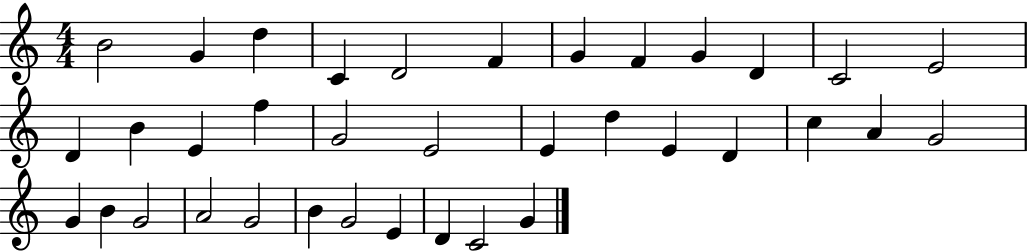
B4/h G4/q D5/q C4/q D4/h F4/q G4/q F4/q G4/q D4/q C4/h E4/h D4/q B4/q E4/q F5/q G4/h E4/h E4/q D5/q E4/q D4/q C5/q A4/q G4/h G4/q B4/q G4/h A4/h G4/h B4/q G4/h E4/q D4/q C4/h G4/q